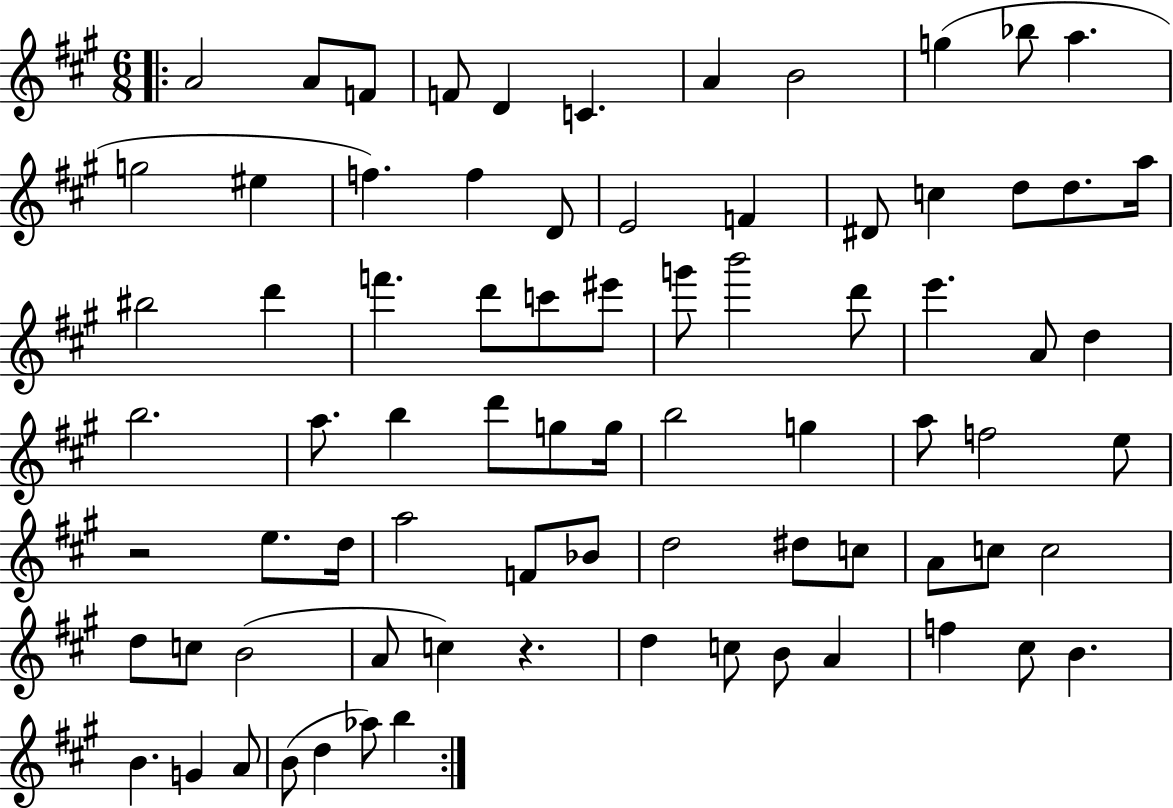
{
  \clef treble
  \numericTimeSignature
  \time 6/8
  \key a \major
  \repeat volta 2 { \bar ".|:" a'2 a'8 f'8 | f'8 d'4 c'4. | a'4 b'2 | g''4( bes''8 a''4. | \break g''2 eis''4 | f''4.) f''4 d'8 | e'2 f'4 | dis'8 c''4 d''8 d''8. a''16 | \break bis''2 d'''4 | f'''4. d'''8 c'''8 eis'''8 | g'''8 b'''2 d'''8 | e'''4. a'8 d''4 | \break b''2. | a''8. b''4 d'''8 g''8 g''16 | b''2 g''4 | a''8 f''2 e''8 | \break r2 e''8. d''16 | a''2 f'8 bes'8 | d''2 dis''8 c''8 | a'8 c''8 c''2 | \break d''8 c''8 b'2( | a'8 c''4) r4. | d''4 c''8 b'8 a'4 | f''4 cis''8 b'4. | \break b'4. g'4 a'8 | b'8( d''4 aes''8) b''4 | }
}